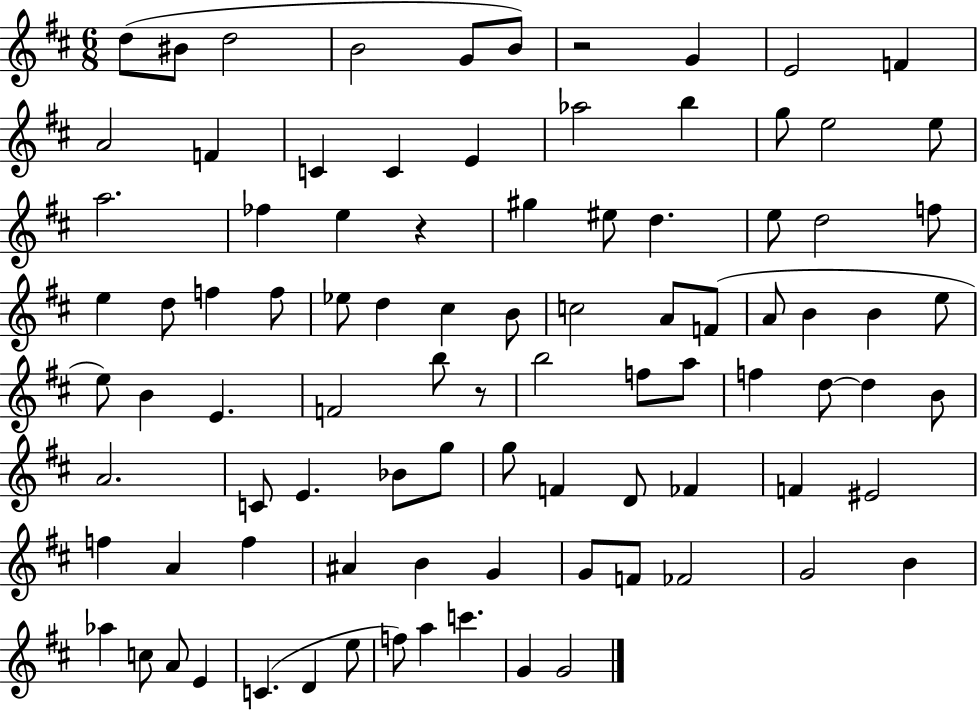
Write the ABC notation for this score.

X:1
T:
M:6/8
L:1/8
K:D
(d ^B d4 | B4 G B) | z4 G2 | E4 =F2 |
A4 =F2 | =C2 =C2 E2 | _a4 b2 | g e4 e |
a6 | _f2 e2 z2 | ^g2 ^e d3 | e d4 =f |
e2 d =f2 =f | _e d2 c2 B | =c4 A (=F | A B2 B2 e |
e) B2 E3 | =F4 b z | b4 =f a | =f2 d- d2 B |
A6 | =C E3 _B g | g =F2 D _F2 | =F2 ^E4 |
=f2 A2 =f2 | ^A2 B2 G2 | G =F _F4 | G4 B2 |
_a2 =c =A E2 | (=C3 D2 e | =f) a2 =c'3 | G2 G4 |]